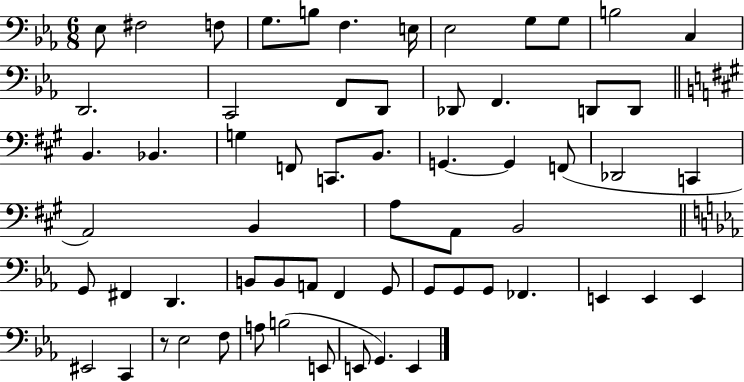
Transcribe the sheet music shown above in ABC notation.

X:1
T:
M:6/8
L:1/8
K:Eb clef=bass
E, ^F,4 =F, | G,3/2 =B, F,3 =E,/2 | E,4 G, G, | =B,4 C,2 |
D,,6 | C,,4 F,, D,, | _D,, F,,3 =D,, =D,, ||
K:A clef=bass
B,,3 _B,,3 | =G,2 =F,, =C,,3/2 B,,3/2 | =G,,3- =G,,2 (=F,, | _D,,4 =C,,2 |
A,,4) B,,2 | A, A,, B,,4 ||
K:Cm clef=bass
G,, ^F,,2 D,,3 | =B,, =B,, =A,, F,,2 G,, | G,, G,, G,, _F,,3 | =E,,2 =E,,2 =E,,2 |
^E,,4 C,,2 | z E,4 F, | =A, (=B,4 =E,, | =E,, G,,3) =E,,2 |]